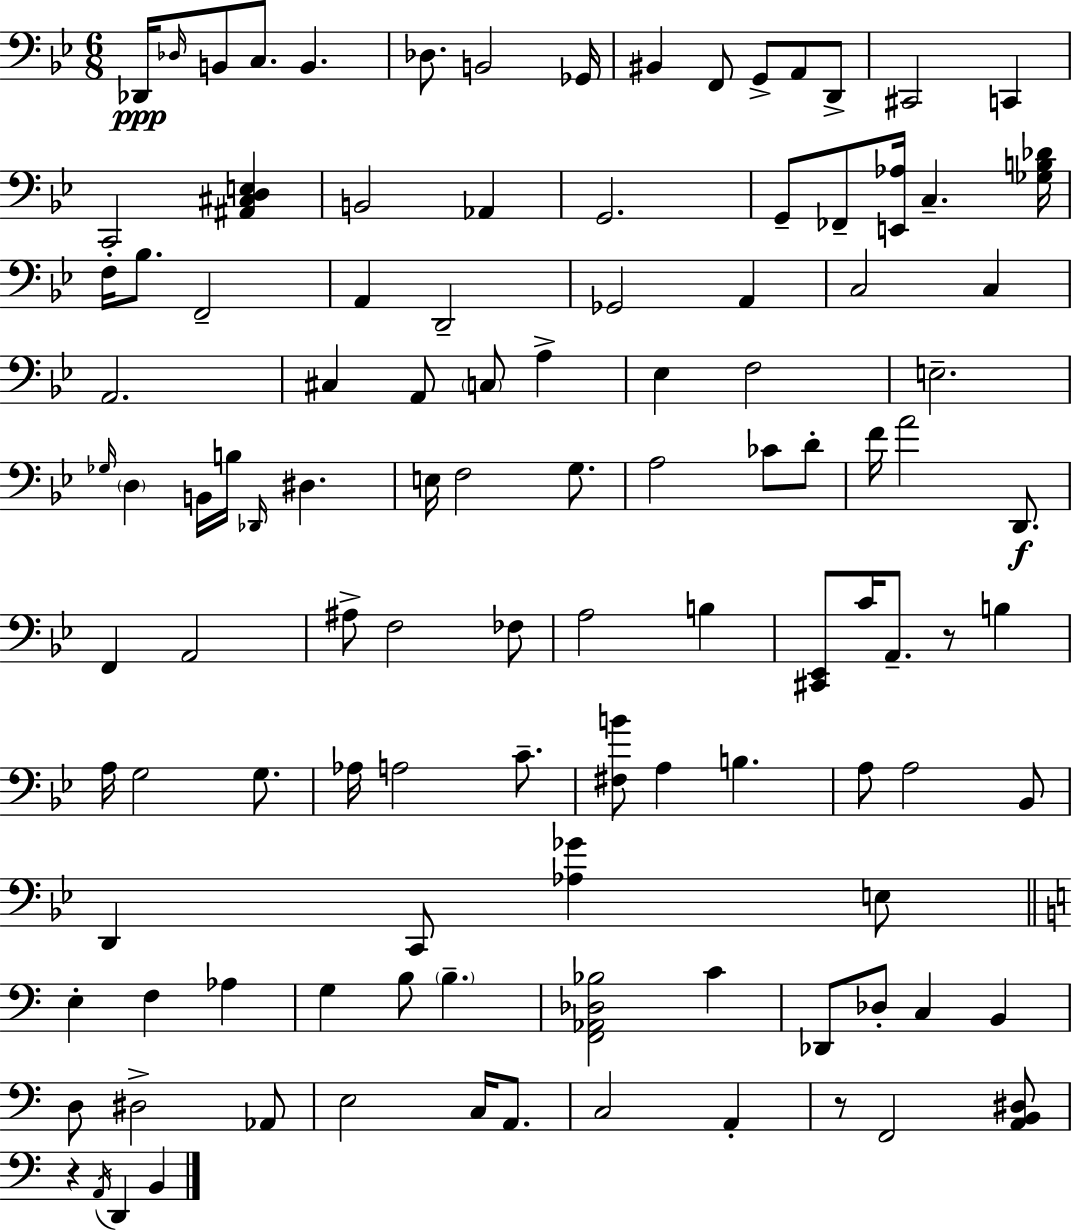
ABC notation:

X:1
T:
M:6/8
L:1/8
K:Gm clef=bass
!ppp!_D,,/2 {_D,/2} =B,, C,3/2 =B,,3 | _D,3/2 =B,,4 _G,,/2 | ^B,,2 F,, !accent!G,, A,, !accent!D,, | ^C,,4 =C,,2 |
C,,4 [^A,,^C,D,=E,]2 | =B,,4 _A,,2 | G,,6 | !tenuto!G,, !tenuto!_F,, [=E,,_A,]/2 !tenuto!C,3 [_G,=B,_D]/2 |
.F,/2 B,3/2 !tenuto!F,,4 | A,,2 !tenuto!D,,4 | _G,,4 A,,2 | C,4 C,2 |
A,,6 | ^C,2 A,, =C, !accent!A,2 | E,2 F,4 | !tenuto!=E,6 |
{_G,/2} D,2 =B,,/2 =B,/2 {_D,,/2} ^D,3 | =E,/2 F,4 G,3/2 | A,4 _C .D | F/2 A4 !f!D,,3/2 |
F,,2 A,,4 | !accent!^A, F,4 _F, | A,4 =B,2 | [^C,,E,,] =C/2 !tenuto!A,,3/2 z =B,2 |
A,/2 G,4 G,3/2 | _A,/2 =A,4 !tenuto!C3/2 | [^F,=B] A,2 =B,3 | A, A,4 B,, |
D,,2 C,, [_A,_G]2 =E, ||
K:C clef=bass
.E,2 F,2 _A,2 | G,2 B, !tenuto!B,3 | [F,,_A,,_D,_B,]4 C2 | _D,, ._D, C,2 B,,2 |
D, !accent!^D,4 _A,, | E,4 C,/2 A,,3/2 | C,4 .A,,2 | z F,,4 [A,,B,,^D,] |
z2 {/A,,/2} D,,2 B,,2 |]